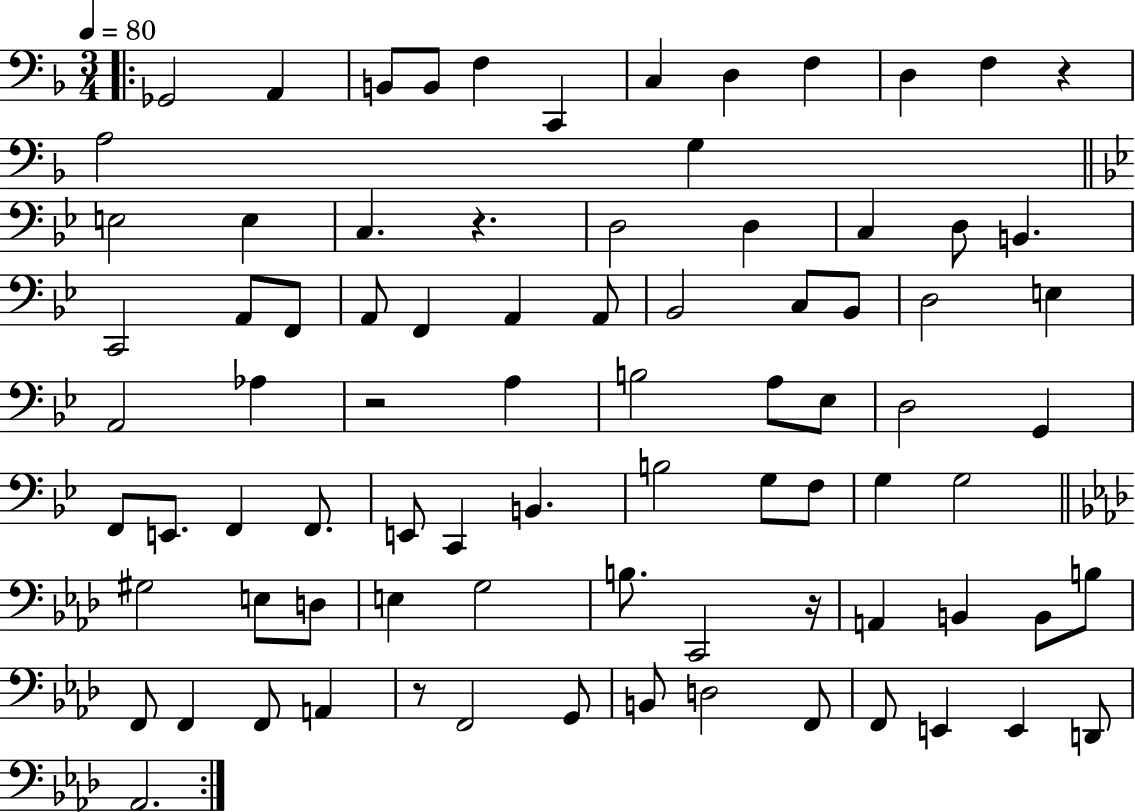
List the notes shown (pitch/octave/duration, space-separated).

Gb2/h A2/q B2/e B2/e F3/q C2/q C3/q D3/q F3/q D3/q F3/q R/q A3/h G3/q E3/h E3/q C3/q. R/q. D3/h D3/q C3/q D3/e B2/q. C2/h A2/e F2/e A2/e F2/q A2/q A2/e Bb2/h C3/e Bb2/e D3/h E3/q A2/h Ab3/q R/h A3/q B3/h A3/e Eb3/e D3/h G2/q F2/e E2/e. F2/q F2/e. E2/e C2/q B2/q. B3/h G3/e F3/e G3/q G3/h G#3/h E3/e D3/e E3/q G3/h B3/e. C2/h R/s A2/q B2/q B2/e B3/e F2/e F2/q F2/e A2/q R/e F2/h G2/e B2/e D3/h F2/e F2/e E2/q E2/q D2/e Ab2/h.